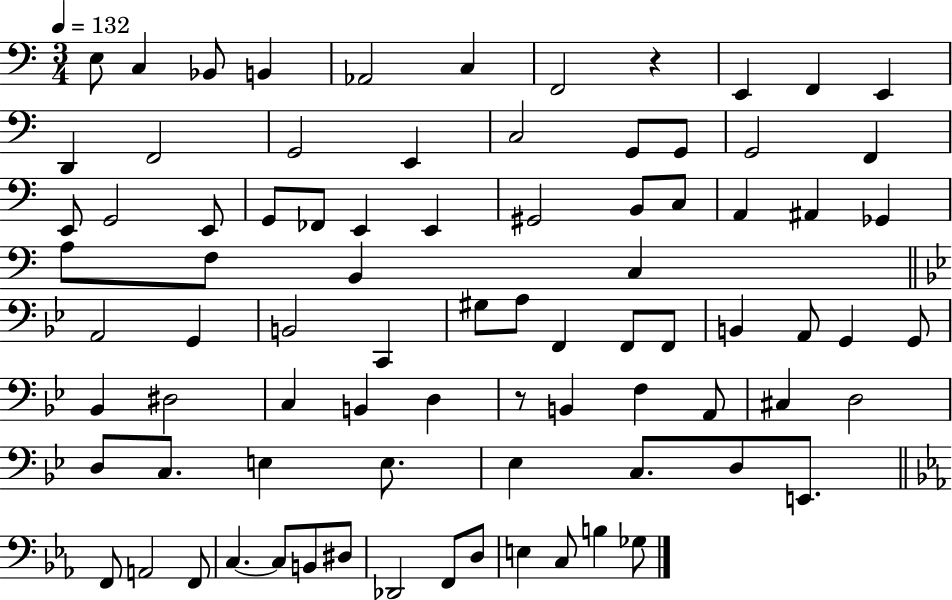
E3/e C3/q Bb2/e B2/q Ab2/h C3/q F2/h R/q E2/q F2/q E2/q D2/q F2/h G2/h E2/q C3/h G2/e G2/e G2/h F2/q E2/e G2/h E2/e G2/e Fb2/e E2/q E2/q G#2/h B2/e C3/e A2/q A#2/q Gb2/q A3/e F3/e B2/q C3/q A2/h G2/q B2/h C2/q G#3/e A3/e F2/q F2/e F2/e B2/q A2/e G2/q G2/e Bb2/q D#3/h C3/q B2/q D3/q R/e B2/q F3/q A2/e C#3/q D3/h D3/e C3/e. E3/q E3/e. Eb3/q C3/e. D3/e E2/e. F2/e A2/h F2/e C3/q. C3/e B2/e D#3/e Db2/h F2/e D3/e E3/q C3/e B3/q Gb3/e